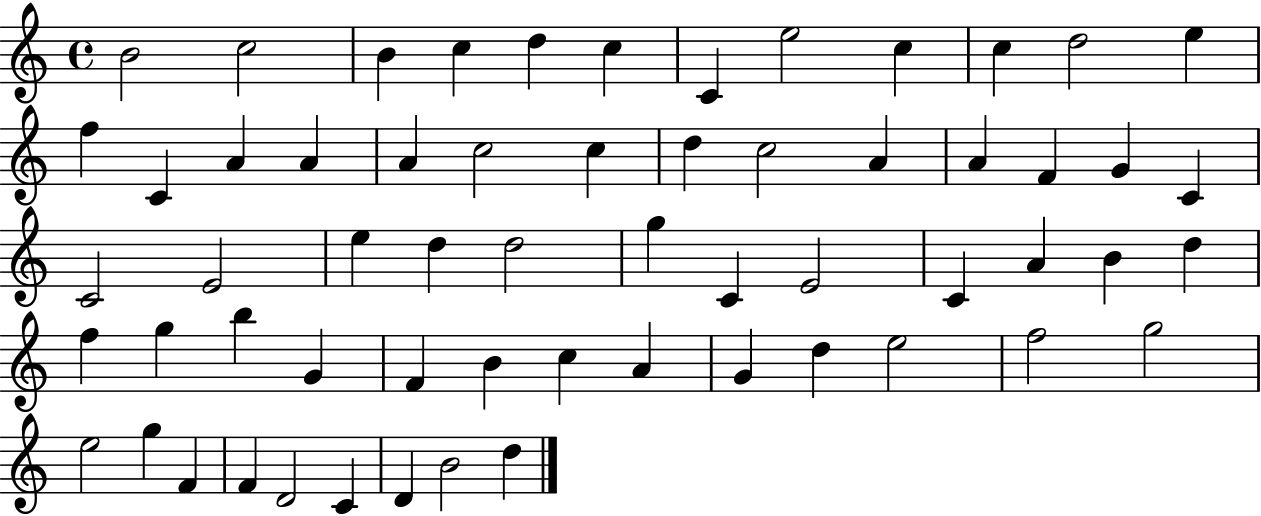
{
  \clef treble
  \time 4/4
  \defaultTimeSignature
  \key c \major
  b'2 c''2 | b'4 c''4 d''4 c''4 | c'4 e''2 c''4 | c''4 d''2 e''4 | \break f''4 c'4 a'4 a'4 | a'4 c''2 c''4 | d''4 c''2 a'4 | a'4 f'4 g'4 c'4 | \break c'2 e'2 | e''4 d''4 d''2 | g''4 c'4 e'2 | c'4 a'4 b'4 d''4 | \break f''4 g''4 b''4 g'4 | f'4 b'4 c''4 a'4 | g'4 d''4 e''2 | f''2 g''2 | \break e''2 g''4 f'4 | f'4 d'2 c'4 | d'4 b'2 d''4 | \bar "|."
}